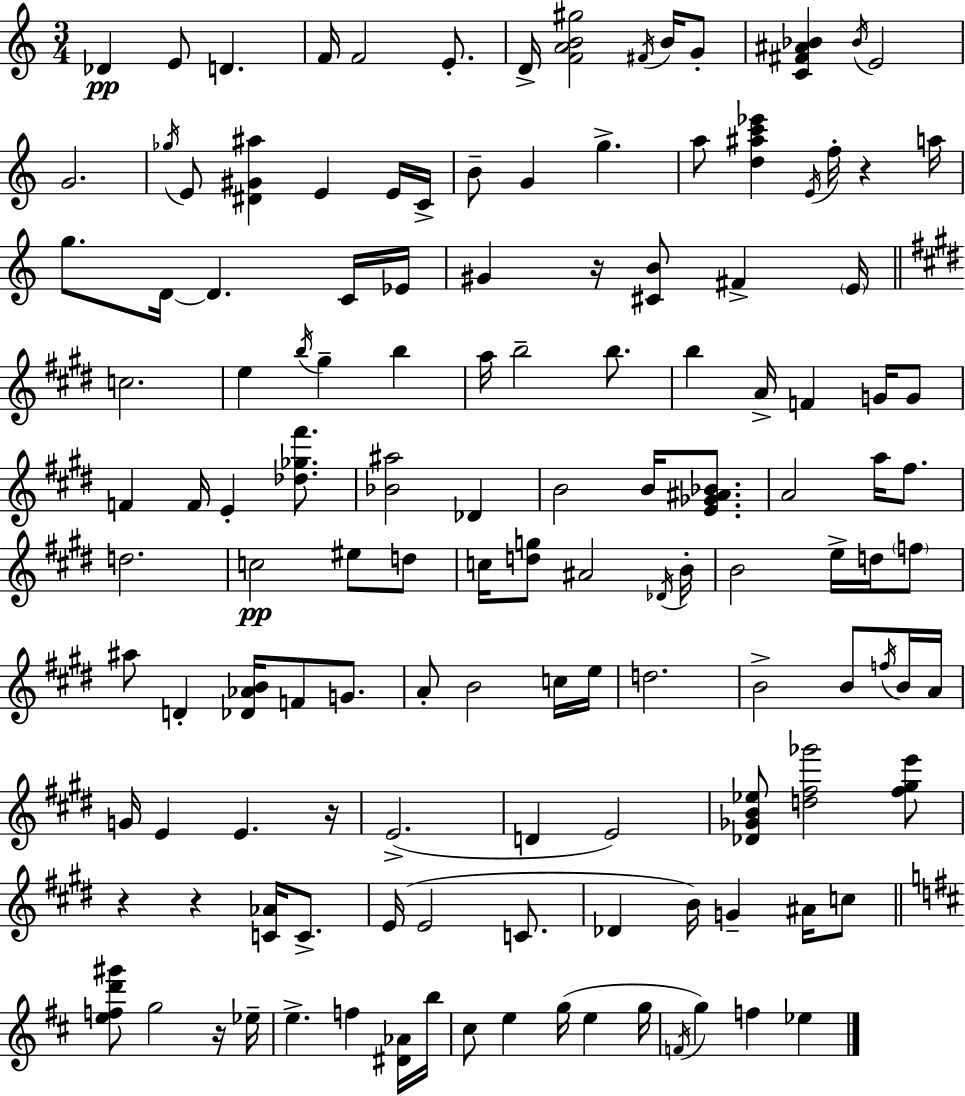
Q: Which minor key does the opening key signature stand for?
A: A minor